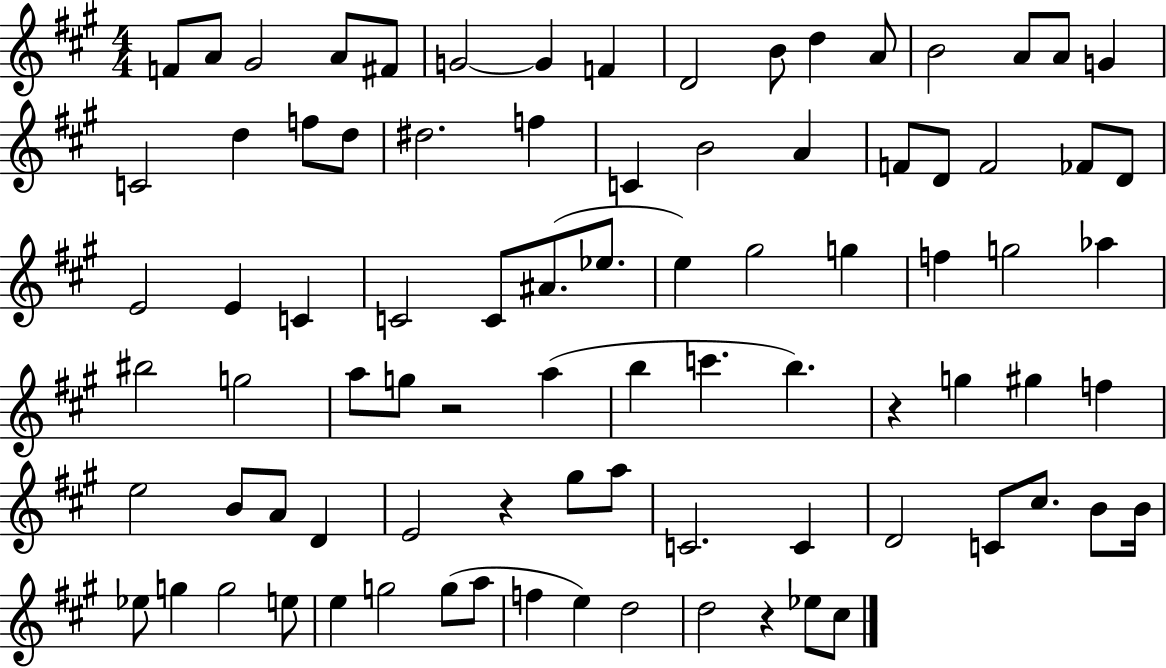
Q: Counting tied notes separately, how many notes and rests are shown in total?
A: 86